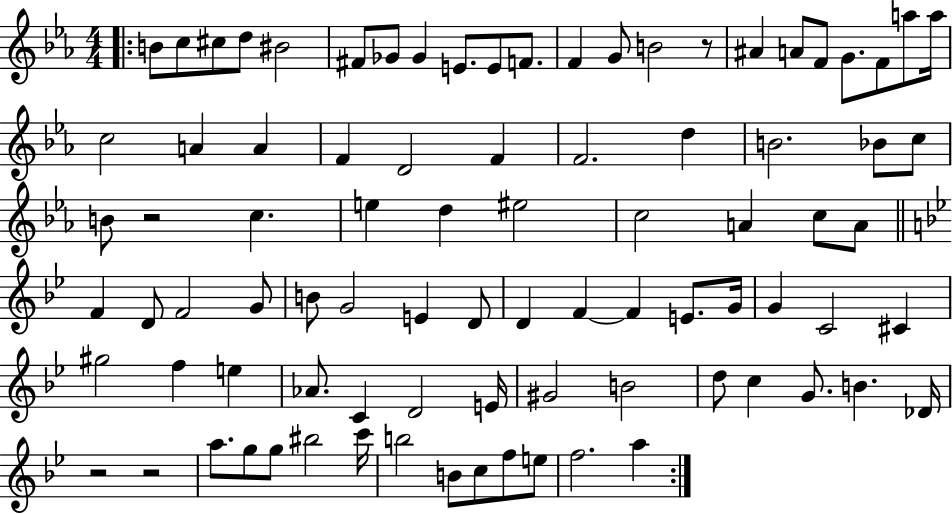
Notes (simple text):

B4/e C5/e C#5/e D5/e B#4/h F#4/e Gb4/e Gb4/q E4/e. E4/e F4/e. F4/q G4/e B4/h R/e A#4/q A4/e F4/e G4/e. F4/e A5/e A5/s C5/h A4/q A4/q F4/q D4/h F4/q F4/h. D5/q B4/h. Bb4/e C5/e B4/e R/h C5/q. E5/q D5/q E#5/h C5/h A4/q C5/e A4/e F4/q D4/e F4/h G4/e B4/e G4/h E4/q D4/e D4/q F4/q F4/q E4/e. G4/s G4/q C4/h C#4/q G#5/h F5/q E5/q Ab4/e. C4/q D4/h E4/s G#4/h B4/h D5/e C5/q G4/e. B4/q. Db4/s R/h R/h A5/e. G5/e G5/e B#5/h C6/s B5/h B4/e C5/e F5/e E5/e F5/h. A5/q